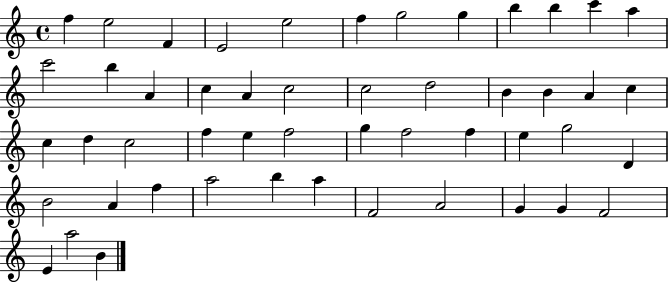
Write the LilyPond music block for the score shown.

{
  \clef treble
  \time 4/4
  \defaultTimeSignature
  \key c \major
  f''4 e''2 f'4 | e'2 e''2 | f''4 g''2 g''4 | b''4 b''4 c'''4 a''4 | \break c'''2 b''4 a'4 | c''4 a'4 c''2 | c''2 d''2 | b'4 b'4 a'4 c''4 | \break c''4 d''4 c''2 | f''4 e''4 f''2 | g''4 f''2 f''4 | e''4 g''2 d'4 | \break b'2 a'4 f''4 | a''2 b''4 a''4 | f'2 a'2 | g'4 g'4 f'2 | \break e'4 a''2 b'4 | \bar "|."
}